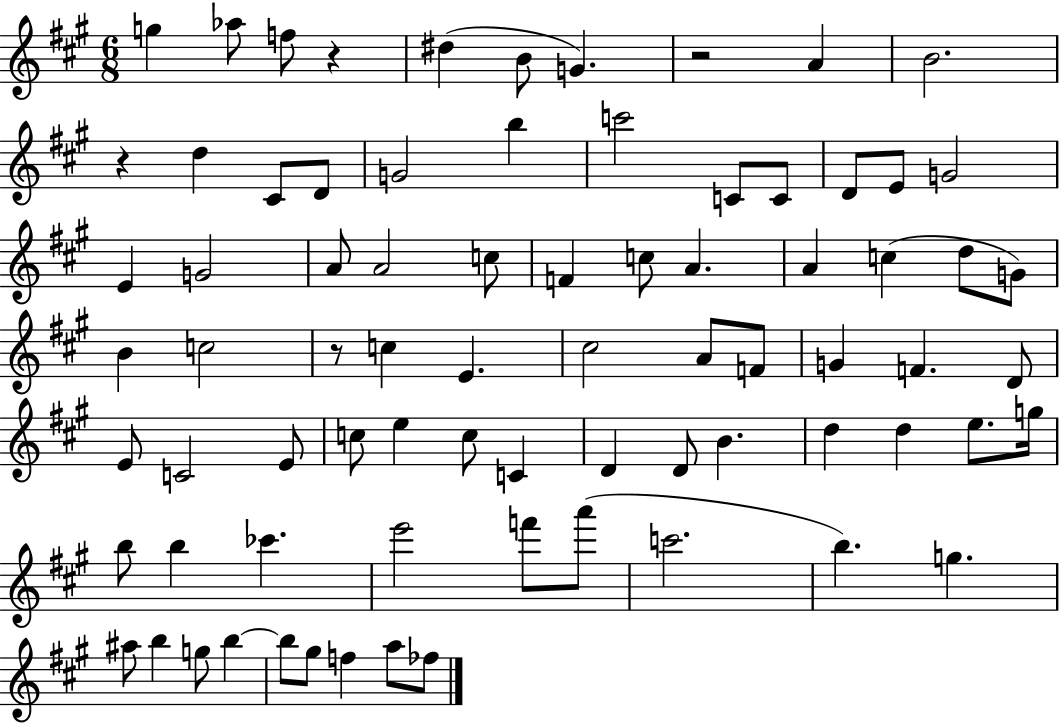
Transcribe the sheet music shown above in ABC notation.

X:1
T:
M:6/8
L:1/8
K:A
=g2 _a =f z2 | (^d2 B =G3) | z4 A2 | B6 |
z2 d2 C D | =G4 b2 | =c'4 =C =C | D E =G4 |
E2 =G4 | A A4 =c | =F2 =c A3 | A2 (=c2 d =G) |
B2 =c4 | z =c2 E3 | c4 A =F | =G2 =F3 D |
E =C4 E | =c e2 =c =C2 | D2 D B3 | d2 d2 e3/2 =g/2 |
b b2 _c'3 | e'4 =f' (a' | =c'6 | b3) =g3 |
^a b2 =g b2- | b g =f2 a _f |]